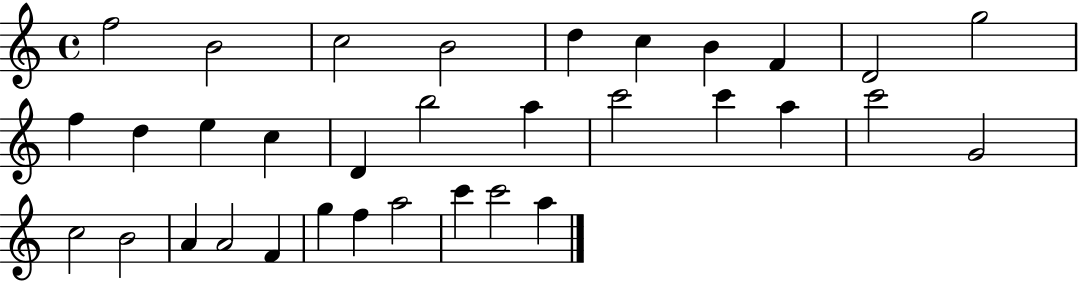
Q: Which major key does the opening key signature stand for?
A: C major